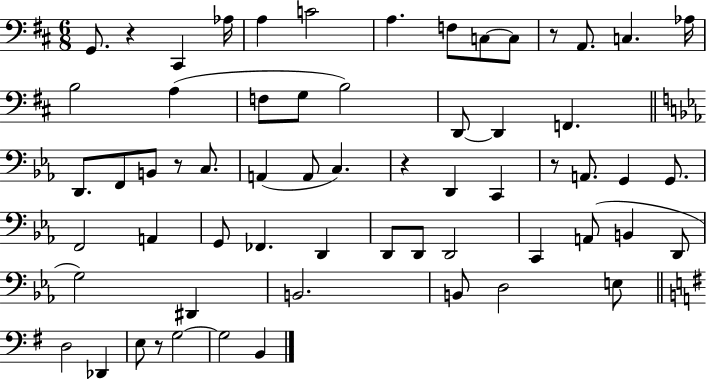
G2/e. R/q C#2/q Ab3/s A3/q C4/h A3/q. F3/e C3/e C3/e R/e A2/e. C3/q. Ab3/s B3/h A3/q F3/e G3/e B3/h D2/e D2/q F2/q. D2/e. F2/e B2/e R/e C3/e. A2/q A2/e C3/q. R/q D2/q C2/q R/e A2/e. G2/q G2/e. F2/h A2/q G2/e Fb2/q. D2/q D2/e D2/e D2/h C2/q A2/e B2/q D2/e G3/h D#2/q B2/h. B2/e D3/h E3/e D3/h Db2/q E3/e R/e G3/h G3/h B2/q